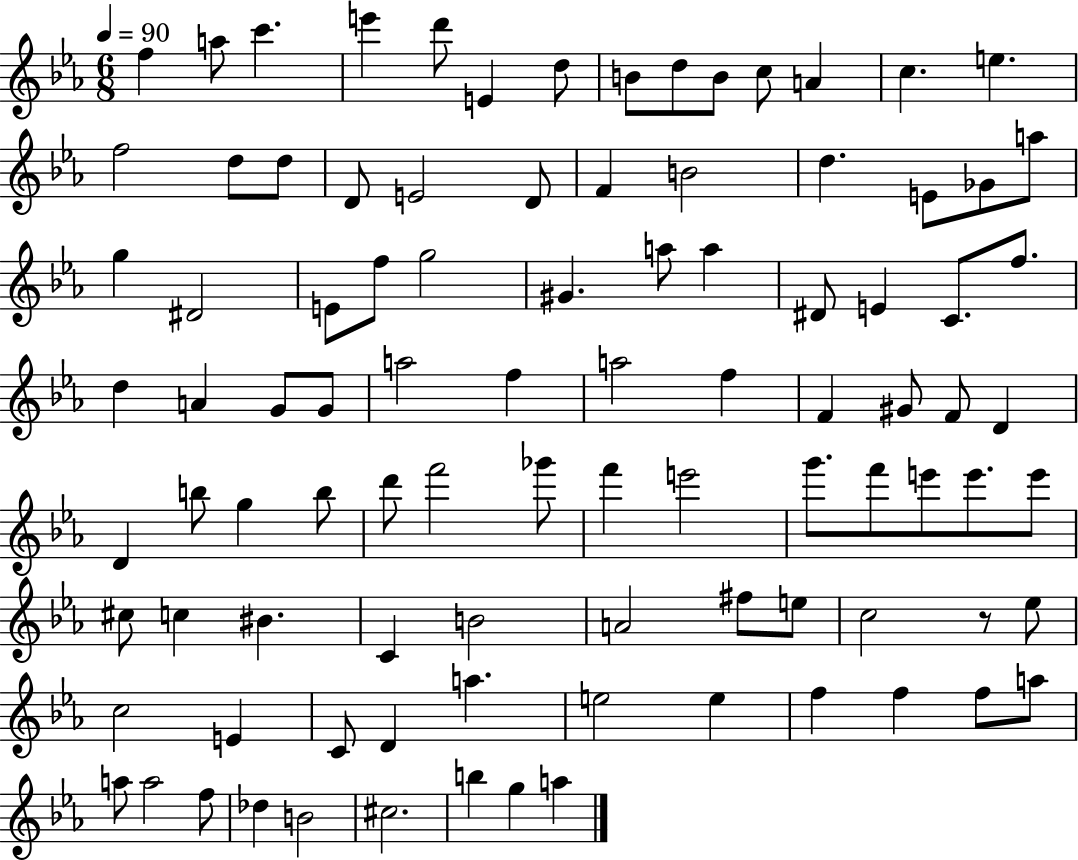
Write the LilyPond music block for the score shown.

{
  \clef treble
  \numericTimeSignature
  \time 6/8
  \key ees \major
  \tempo 4 = 90
  f''4 a''8 c'''4. | e'''4 d'''8 e'4 d''8 | b'8 d''8 b'8 c''8 a'4 | c''4. e''4. | \break f''2 d''8 d''8 | d'8 e'2 d'8 | f'4 b'2 | d''4. e'8 ges'8 a''8 | \break g''4 dis'2 | e'8 f''8 g''2 | gis'4. a''8 a''4 | dis'8 e'4 c'8. f''8. | \break d''4 a'4 g'8 g'8 | a''2 f''4 | a''2 f''4 | f'4 gis'8 f'8 d'4 | \break d'4 b''8 g''4 b''8 | d'''8 f'''2 ges'''8 | f'''4 e'''2 | g'''8. f'''8 e'''8 e'''8. e'''8 | \break cis''8 c''4 bis'4. | c'4 b'2 | a'2 fis''8 e''8 | c''2 r8 ees''8 | \break c''2 e'4 | c'8 d'4 a''4. | e''2 e''4 | f''4 f''4 f''8 a''8 | \break a''8 a''2 f''8 | des''4 b'2 | cis''2. | b''4 g''4 a''4 | \break \bar "|."
}